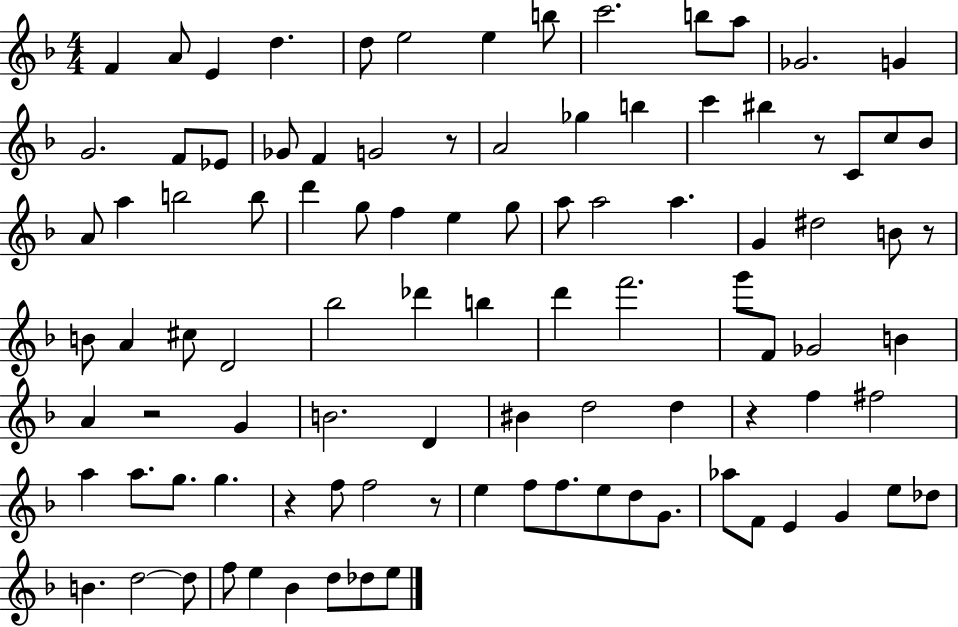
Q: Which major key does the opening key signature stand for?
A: F major